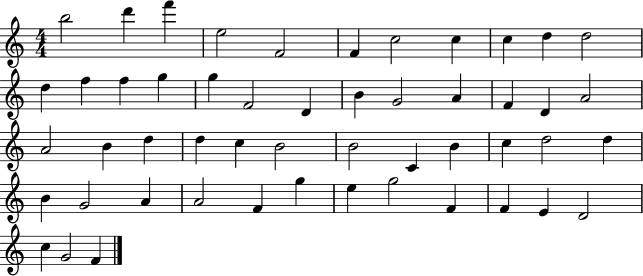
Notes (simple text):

B5/h D6/q F6/q E5/h F4/h F4/q C5/h C5/q C5/q D5/q D5/h D5/q F5/q F5/q G5/q G5/q F4/h D4/q B4/q G4/h A4/q F4/q D4/q A4/h A4/h B4/q D5/q D5/q C5/q B4/h B4/h C4/q B4/q C5/q D5/h D5/q B4/q G4/h A4/q A4/h F4/q G5/q E5/q G5/h F4/q F4/q E4/q D4/h C5/q G4/h F4/q